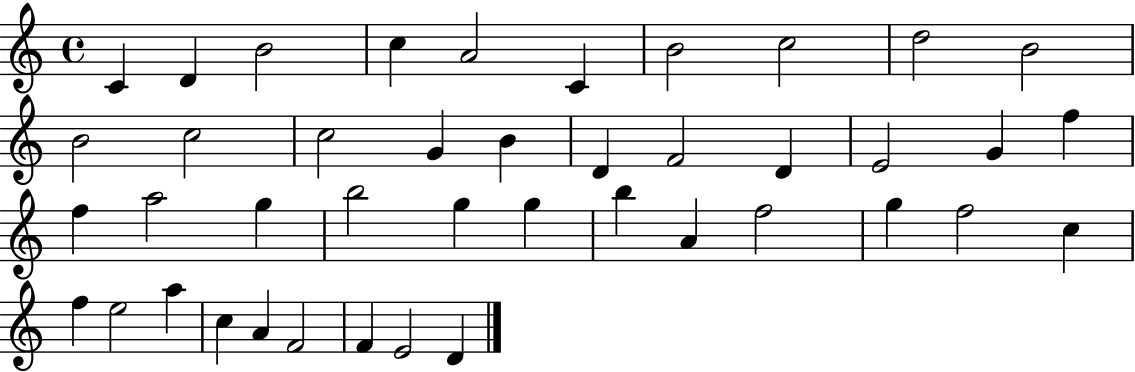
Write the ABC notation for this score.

X:1
T:
M:C
L:1/8
K:C
C2 D2 B4 | c2 A4 C2 | B4 c4 | d4 B4 |
B4 c4 | c4 G2 B2 | D2 F4 D2 | E4 G2 f2 |
f2 a4 g2 | b4 g2 g2 | b2 A2 f4 | g2 f4 c2 |
f2 e4 a2 | c2 A2 F4 | F2 E4 D2 |]